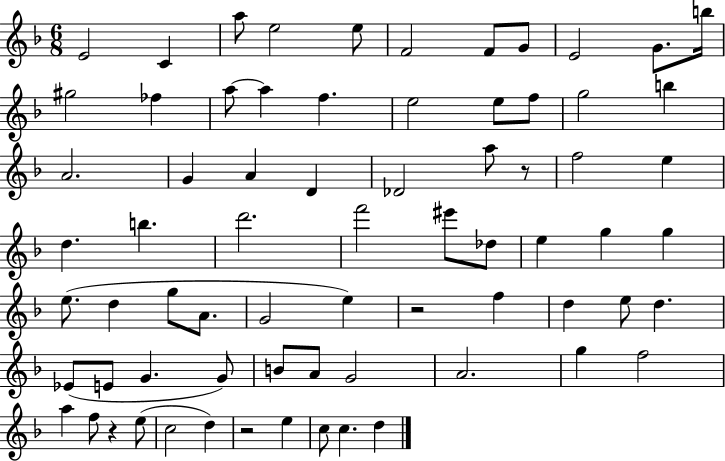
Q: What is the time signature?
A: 6/8